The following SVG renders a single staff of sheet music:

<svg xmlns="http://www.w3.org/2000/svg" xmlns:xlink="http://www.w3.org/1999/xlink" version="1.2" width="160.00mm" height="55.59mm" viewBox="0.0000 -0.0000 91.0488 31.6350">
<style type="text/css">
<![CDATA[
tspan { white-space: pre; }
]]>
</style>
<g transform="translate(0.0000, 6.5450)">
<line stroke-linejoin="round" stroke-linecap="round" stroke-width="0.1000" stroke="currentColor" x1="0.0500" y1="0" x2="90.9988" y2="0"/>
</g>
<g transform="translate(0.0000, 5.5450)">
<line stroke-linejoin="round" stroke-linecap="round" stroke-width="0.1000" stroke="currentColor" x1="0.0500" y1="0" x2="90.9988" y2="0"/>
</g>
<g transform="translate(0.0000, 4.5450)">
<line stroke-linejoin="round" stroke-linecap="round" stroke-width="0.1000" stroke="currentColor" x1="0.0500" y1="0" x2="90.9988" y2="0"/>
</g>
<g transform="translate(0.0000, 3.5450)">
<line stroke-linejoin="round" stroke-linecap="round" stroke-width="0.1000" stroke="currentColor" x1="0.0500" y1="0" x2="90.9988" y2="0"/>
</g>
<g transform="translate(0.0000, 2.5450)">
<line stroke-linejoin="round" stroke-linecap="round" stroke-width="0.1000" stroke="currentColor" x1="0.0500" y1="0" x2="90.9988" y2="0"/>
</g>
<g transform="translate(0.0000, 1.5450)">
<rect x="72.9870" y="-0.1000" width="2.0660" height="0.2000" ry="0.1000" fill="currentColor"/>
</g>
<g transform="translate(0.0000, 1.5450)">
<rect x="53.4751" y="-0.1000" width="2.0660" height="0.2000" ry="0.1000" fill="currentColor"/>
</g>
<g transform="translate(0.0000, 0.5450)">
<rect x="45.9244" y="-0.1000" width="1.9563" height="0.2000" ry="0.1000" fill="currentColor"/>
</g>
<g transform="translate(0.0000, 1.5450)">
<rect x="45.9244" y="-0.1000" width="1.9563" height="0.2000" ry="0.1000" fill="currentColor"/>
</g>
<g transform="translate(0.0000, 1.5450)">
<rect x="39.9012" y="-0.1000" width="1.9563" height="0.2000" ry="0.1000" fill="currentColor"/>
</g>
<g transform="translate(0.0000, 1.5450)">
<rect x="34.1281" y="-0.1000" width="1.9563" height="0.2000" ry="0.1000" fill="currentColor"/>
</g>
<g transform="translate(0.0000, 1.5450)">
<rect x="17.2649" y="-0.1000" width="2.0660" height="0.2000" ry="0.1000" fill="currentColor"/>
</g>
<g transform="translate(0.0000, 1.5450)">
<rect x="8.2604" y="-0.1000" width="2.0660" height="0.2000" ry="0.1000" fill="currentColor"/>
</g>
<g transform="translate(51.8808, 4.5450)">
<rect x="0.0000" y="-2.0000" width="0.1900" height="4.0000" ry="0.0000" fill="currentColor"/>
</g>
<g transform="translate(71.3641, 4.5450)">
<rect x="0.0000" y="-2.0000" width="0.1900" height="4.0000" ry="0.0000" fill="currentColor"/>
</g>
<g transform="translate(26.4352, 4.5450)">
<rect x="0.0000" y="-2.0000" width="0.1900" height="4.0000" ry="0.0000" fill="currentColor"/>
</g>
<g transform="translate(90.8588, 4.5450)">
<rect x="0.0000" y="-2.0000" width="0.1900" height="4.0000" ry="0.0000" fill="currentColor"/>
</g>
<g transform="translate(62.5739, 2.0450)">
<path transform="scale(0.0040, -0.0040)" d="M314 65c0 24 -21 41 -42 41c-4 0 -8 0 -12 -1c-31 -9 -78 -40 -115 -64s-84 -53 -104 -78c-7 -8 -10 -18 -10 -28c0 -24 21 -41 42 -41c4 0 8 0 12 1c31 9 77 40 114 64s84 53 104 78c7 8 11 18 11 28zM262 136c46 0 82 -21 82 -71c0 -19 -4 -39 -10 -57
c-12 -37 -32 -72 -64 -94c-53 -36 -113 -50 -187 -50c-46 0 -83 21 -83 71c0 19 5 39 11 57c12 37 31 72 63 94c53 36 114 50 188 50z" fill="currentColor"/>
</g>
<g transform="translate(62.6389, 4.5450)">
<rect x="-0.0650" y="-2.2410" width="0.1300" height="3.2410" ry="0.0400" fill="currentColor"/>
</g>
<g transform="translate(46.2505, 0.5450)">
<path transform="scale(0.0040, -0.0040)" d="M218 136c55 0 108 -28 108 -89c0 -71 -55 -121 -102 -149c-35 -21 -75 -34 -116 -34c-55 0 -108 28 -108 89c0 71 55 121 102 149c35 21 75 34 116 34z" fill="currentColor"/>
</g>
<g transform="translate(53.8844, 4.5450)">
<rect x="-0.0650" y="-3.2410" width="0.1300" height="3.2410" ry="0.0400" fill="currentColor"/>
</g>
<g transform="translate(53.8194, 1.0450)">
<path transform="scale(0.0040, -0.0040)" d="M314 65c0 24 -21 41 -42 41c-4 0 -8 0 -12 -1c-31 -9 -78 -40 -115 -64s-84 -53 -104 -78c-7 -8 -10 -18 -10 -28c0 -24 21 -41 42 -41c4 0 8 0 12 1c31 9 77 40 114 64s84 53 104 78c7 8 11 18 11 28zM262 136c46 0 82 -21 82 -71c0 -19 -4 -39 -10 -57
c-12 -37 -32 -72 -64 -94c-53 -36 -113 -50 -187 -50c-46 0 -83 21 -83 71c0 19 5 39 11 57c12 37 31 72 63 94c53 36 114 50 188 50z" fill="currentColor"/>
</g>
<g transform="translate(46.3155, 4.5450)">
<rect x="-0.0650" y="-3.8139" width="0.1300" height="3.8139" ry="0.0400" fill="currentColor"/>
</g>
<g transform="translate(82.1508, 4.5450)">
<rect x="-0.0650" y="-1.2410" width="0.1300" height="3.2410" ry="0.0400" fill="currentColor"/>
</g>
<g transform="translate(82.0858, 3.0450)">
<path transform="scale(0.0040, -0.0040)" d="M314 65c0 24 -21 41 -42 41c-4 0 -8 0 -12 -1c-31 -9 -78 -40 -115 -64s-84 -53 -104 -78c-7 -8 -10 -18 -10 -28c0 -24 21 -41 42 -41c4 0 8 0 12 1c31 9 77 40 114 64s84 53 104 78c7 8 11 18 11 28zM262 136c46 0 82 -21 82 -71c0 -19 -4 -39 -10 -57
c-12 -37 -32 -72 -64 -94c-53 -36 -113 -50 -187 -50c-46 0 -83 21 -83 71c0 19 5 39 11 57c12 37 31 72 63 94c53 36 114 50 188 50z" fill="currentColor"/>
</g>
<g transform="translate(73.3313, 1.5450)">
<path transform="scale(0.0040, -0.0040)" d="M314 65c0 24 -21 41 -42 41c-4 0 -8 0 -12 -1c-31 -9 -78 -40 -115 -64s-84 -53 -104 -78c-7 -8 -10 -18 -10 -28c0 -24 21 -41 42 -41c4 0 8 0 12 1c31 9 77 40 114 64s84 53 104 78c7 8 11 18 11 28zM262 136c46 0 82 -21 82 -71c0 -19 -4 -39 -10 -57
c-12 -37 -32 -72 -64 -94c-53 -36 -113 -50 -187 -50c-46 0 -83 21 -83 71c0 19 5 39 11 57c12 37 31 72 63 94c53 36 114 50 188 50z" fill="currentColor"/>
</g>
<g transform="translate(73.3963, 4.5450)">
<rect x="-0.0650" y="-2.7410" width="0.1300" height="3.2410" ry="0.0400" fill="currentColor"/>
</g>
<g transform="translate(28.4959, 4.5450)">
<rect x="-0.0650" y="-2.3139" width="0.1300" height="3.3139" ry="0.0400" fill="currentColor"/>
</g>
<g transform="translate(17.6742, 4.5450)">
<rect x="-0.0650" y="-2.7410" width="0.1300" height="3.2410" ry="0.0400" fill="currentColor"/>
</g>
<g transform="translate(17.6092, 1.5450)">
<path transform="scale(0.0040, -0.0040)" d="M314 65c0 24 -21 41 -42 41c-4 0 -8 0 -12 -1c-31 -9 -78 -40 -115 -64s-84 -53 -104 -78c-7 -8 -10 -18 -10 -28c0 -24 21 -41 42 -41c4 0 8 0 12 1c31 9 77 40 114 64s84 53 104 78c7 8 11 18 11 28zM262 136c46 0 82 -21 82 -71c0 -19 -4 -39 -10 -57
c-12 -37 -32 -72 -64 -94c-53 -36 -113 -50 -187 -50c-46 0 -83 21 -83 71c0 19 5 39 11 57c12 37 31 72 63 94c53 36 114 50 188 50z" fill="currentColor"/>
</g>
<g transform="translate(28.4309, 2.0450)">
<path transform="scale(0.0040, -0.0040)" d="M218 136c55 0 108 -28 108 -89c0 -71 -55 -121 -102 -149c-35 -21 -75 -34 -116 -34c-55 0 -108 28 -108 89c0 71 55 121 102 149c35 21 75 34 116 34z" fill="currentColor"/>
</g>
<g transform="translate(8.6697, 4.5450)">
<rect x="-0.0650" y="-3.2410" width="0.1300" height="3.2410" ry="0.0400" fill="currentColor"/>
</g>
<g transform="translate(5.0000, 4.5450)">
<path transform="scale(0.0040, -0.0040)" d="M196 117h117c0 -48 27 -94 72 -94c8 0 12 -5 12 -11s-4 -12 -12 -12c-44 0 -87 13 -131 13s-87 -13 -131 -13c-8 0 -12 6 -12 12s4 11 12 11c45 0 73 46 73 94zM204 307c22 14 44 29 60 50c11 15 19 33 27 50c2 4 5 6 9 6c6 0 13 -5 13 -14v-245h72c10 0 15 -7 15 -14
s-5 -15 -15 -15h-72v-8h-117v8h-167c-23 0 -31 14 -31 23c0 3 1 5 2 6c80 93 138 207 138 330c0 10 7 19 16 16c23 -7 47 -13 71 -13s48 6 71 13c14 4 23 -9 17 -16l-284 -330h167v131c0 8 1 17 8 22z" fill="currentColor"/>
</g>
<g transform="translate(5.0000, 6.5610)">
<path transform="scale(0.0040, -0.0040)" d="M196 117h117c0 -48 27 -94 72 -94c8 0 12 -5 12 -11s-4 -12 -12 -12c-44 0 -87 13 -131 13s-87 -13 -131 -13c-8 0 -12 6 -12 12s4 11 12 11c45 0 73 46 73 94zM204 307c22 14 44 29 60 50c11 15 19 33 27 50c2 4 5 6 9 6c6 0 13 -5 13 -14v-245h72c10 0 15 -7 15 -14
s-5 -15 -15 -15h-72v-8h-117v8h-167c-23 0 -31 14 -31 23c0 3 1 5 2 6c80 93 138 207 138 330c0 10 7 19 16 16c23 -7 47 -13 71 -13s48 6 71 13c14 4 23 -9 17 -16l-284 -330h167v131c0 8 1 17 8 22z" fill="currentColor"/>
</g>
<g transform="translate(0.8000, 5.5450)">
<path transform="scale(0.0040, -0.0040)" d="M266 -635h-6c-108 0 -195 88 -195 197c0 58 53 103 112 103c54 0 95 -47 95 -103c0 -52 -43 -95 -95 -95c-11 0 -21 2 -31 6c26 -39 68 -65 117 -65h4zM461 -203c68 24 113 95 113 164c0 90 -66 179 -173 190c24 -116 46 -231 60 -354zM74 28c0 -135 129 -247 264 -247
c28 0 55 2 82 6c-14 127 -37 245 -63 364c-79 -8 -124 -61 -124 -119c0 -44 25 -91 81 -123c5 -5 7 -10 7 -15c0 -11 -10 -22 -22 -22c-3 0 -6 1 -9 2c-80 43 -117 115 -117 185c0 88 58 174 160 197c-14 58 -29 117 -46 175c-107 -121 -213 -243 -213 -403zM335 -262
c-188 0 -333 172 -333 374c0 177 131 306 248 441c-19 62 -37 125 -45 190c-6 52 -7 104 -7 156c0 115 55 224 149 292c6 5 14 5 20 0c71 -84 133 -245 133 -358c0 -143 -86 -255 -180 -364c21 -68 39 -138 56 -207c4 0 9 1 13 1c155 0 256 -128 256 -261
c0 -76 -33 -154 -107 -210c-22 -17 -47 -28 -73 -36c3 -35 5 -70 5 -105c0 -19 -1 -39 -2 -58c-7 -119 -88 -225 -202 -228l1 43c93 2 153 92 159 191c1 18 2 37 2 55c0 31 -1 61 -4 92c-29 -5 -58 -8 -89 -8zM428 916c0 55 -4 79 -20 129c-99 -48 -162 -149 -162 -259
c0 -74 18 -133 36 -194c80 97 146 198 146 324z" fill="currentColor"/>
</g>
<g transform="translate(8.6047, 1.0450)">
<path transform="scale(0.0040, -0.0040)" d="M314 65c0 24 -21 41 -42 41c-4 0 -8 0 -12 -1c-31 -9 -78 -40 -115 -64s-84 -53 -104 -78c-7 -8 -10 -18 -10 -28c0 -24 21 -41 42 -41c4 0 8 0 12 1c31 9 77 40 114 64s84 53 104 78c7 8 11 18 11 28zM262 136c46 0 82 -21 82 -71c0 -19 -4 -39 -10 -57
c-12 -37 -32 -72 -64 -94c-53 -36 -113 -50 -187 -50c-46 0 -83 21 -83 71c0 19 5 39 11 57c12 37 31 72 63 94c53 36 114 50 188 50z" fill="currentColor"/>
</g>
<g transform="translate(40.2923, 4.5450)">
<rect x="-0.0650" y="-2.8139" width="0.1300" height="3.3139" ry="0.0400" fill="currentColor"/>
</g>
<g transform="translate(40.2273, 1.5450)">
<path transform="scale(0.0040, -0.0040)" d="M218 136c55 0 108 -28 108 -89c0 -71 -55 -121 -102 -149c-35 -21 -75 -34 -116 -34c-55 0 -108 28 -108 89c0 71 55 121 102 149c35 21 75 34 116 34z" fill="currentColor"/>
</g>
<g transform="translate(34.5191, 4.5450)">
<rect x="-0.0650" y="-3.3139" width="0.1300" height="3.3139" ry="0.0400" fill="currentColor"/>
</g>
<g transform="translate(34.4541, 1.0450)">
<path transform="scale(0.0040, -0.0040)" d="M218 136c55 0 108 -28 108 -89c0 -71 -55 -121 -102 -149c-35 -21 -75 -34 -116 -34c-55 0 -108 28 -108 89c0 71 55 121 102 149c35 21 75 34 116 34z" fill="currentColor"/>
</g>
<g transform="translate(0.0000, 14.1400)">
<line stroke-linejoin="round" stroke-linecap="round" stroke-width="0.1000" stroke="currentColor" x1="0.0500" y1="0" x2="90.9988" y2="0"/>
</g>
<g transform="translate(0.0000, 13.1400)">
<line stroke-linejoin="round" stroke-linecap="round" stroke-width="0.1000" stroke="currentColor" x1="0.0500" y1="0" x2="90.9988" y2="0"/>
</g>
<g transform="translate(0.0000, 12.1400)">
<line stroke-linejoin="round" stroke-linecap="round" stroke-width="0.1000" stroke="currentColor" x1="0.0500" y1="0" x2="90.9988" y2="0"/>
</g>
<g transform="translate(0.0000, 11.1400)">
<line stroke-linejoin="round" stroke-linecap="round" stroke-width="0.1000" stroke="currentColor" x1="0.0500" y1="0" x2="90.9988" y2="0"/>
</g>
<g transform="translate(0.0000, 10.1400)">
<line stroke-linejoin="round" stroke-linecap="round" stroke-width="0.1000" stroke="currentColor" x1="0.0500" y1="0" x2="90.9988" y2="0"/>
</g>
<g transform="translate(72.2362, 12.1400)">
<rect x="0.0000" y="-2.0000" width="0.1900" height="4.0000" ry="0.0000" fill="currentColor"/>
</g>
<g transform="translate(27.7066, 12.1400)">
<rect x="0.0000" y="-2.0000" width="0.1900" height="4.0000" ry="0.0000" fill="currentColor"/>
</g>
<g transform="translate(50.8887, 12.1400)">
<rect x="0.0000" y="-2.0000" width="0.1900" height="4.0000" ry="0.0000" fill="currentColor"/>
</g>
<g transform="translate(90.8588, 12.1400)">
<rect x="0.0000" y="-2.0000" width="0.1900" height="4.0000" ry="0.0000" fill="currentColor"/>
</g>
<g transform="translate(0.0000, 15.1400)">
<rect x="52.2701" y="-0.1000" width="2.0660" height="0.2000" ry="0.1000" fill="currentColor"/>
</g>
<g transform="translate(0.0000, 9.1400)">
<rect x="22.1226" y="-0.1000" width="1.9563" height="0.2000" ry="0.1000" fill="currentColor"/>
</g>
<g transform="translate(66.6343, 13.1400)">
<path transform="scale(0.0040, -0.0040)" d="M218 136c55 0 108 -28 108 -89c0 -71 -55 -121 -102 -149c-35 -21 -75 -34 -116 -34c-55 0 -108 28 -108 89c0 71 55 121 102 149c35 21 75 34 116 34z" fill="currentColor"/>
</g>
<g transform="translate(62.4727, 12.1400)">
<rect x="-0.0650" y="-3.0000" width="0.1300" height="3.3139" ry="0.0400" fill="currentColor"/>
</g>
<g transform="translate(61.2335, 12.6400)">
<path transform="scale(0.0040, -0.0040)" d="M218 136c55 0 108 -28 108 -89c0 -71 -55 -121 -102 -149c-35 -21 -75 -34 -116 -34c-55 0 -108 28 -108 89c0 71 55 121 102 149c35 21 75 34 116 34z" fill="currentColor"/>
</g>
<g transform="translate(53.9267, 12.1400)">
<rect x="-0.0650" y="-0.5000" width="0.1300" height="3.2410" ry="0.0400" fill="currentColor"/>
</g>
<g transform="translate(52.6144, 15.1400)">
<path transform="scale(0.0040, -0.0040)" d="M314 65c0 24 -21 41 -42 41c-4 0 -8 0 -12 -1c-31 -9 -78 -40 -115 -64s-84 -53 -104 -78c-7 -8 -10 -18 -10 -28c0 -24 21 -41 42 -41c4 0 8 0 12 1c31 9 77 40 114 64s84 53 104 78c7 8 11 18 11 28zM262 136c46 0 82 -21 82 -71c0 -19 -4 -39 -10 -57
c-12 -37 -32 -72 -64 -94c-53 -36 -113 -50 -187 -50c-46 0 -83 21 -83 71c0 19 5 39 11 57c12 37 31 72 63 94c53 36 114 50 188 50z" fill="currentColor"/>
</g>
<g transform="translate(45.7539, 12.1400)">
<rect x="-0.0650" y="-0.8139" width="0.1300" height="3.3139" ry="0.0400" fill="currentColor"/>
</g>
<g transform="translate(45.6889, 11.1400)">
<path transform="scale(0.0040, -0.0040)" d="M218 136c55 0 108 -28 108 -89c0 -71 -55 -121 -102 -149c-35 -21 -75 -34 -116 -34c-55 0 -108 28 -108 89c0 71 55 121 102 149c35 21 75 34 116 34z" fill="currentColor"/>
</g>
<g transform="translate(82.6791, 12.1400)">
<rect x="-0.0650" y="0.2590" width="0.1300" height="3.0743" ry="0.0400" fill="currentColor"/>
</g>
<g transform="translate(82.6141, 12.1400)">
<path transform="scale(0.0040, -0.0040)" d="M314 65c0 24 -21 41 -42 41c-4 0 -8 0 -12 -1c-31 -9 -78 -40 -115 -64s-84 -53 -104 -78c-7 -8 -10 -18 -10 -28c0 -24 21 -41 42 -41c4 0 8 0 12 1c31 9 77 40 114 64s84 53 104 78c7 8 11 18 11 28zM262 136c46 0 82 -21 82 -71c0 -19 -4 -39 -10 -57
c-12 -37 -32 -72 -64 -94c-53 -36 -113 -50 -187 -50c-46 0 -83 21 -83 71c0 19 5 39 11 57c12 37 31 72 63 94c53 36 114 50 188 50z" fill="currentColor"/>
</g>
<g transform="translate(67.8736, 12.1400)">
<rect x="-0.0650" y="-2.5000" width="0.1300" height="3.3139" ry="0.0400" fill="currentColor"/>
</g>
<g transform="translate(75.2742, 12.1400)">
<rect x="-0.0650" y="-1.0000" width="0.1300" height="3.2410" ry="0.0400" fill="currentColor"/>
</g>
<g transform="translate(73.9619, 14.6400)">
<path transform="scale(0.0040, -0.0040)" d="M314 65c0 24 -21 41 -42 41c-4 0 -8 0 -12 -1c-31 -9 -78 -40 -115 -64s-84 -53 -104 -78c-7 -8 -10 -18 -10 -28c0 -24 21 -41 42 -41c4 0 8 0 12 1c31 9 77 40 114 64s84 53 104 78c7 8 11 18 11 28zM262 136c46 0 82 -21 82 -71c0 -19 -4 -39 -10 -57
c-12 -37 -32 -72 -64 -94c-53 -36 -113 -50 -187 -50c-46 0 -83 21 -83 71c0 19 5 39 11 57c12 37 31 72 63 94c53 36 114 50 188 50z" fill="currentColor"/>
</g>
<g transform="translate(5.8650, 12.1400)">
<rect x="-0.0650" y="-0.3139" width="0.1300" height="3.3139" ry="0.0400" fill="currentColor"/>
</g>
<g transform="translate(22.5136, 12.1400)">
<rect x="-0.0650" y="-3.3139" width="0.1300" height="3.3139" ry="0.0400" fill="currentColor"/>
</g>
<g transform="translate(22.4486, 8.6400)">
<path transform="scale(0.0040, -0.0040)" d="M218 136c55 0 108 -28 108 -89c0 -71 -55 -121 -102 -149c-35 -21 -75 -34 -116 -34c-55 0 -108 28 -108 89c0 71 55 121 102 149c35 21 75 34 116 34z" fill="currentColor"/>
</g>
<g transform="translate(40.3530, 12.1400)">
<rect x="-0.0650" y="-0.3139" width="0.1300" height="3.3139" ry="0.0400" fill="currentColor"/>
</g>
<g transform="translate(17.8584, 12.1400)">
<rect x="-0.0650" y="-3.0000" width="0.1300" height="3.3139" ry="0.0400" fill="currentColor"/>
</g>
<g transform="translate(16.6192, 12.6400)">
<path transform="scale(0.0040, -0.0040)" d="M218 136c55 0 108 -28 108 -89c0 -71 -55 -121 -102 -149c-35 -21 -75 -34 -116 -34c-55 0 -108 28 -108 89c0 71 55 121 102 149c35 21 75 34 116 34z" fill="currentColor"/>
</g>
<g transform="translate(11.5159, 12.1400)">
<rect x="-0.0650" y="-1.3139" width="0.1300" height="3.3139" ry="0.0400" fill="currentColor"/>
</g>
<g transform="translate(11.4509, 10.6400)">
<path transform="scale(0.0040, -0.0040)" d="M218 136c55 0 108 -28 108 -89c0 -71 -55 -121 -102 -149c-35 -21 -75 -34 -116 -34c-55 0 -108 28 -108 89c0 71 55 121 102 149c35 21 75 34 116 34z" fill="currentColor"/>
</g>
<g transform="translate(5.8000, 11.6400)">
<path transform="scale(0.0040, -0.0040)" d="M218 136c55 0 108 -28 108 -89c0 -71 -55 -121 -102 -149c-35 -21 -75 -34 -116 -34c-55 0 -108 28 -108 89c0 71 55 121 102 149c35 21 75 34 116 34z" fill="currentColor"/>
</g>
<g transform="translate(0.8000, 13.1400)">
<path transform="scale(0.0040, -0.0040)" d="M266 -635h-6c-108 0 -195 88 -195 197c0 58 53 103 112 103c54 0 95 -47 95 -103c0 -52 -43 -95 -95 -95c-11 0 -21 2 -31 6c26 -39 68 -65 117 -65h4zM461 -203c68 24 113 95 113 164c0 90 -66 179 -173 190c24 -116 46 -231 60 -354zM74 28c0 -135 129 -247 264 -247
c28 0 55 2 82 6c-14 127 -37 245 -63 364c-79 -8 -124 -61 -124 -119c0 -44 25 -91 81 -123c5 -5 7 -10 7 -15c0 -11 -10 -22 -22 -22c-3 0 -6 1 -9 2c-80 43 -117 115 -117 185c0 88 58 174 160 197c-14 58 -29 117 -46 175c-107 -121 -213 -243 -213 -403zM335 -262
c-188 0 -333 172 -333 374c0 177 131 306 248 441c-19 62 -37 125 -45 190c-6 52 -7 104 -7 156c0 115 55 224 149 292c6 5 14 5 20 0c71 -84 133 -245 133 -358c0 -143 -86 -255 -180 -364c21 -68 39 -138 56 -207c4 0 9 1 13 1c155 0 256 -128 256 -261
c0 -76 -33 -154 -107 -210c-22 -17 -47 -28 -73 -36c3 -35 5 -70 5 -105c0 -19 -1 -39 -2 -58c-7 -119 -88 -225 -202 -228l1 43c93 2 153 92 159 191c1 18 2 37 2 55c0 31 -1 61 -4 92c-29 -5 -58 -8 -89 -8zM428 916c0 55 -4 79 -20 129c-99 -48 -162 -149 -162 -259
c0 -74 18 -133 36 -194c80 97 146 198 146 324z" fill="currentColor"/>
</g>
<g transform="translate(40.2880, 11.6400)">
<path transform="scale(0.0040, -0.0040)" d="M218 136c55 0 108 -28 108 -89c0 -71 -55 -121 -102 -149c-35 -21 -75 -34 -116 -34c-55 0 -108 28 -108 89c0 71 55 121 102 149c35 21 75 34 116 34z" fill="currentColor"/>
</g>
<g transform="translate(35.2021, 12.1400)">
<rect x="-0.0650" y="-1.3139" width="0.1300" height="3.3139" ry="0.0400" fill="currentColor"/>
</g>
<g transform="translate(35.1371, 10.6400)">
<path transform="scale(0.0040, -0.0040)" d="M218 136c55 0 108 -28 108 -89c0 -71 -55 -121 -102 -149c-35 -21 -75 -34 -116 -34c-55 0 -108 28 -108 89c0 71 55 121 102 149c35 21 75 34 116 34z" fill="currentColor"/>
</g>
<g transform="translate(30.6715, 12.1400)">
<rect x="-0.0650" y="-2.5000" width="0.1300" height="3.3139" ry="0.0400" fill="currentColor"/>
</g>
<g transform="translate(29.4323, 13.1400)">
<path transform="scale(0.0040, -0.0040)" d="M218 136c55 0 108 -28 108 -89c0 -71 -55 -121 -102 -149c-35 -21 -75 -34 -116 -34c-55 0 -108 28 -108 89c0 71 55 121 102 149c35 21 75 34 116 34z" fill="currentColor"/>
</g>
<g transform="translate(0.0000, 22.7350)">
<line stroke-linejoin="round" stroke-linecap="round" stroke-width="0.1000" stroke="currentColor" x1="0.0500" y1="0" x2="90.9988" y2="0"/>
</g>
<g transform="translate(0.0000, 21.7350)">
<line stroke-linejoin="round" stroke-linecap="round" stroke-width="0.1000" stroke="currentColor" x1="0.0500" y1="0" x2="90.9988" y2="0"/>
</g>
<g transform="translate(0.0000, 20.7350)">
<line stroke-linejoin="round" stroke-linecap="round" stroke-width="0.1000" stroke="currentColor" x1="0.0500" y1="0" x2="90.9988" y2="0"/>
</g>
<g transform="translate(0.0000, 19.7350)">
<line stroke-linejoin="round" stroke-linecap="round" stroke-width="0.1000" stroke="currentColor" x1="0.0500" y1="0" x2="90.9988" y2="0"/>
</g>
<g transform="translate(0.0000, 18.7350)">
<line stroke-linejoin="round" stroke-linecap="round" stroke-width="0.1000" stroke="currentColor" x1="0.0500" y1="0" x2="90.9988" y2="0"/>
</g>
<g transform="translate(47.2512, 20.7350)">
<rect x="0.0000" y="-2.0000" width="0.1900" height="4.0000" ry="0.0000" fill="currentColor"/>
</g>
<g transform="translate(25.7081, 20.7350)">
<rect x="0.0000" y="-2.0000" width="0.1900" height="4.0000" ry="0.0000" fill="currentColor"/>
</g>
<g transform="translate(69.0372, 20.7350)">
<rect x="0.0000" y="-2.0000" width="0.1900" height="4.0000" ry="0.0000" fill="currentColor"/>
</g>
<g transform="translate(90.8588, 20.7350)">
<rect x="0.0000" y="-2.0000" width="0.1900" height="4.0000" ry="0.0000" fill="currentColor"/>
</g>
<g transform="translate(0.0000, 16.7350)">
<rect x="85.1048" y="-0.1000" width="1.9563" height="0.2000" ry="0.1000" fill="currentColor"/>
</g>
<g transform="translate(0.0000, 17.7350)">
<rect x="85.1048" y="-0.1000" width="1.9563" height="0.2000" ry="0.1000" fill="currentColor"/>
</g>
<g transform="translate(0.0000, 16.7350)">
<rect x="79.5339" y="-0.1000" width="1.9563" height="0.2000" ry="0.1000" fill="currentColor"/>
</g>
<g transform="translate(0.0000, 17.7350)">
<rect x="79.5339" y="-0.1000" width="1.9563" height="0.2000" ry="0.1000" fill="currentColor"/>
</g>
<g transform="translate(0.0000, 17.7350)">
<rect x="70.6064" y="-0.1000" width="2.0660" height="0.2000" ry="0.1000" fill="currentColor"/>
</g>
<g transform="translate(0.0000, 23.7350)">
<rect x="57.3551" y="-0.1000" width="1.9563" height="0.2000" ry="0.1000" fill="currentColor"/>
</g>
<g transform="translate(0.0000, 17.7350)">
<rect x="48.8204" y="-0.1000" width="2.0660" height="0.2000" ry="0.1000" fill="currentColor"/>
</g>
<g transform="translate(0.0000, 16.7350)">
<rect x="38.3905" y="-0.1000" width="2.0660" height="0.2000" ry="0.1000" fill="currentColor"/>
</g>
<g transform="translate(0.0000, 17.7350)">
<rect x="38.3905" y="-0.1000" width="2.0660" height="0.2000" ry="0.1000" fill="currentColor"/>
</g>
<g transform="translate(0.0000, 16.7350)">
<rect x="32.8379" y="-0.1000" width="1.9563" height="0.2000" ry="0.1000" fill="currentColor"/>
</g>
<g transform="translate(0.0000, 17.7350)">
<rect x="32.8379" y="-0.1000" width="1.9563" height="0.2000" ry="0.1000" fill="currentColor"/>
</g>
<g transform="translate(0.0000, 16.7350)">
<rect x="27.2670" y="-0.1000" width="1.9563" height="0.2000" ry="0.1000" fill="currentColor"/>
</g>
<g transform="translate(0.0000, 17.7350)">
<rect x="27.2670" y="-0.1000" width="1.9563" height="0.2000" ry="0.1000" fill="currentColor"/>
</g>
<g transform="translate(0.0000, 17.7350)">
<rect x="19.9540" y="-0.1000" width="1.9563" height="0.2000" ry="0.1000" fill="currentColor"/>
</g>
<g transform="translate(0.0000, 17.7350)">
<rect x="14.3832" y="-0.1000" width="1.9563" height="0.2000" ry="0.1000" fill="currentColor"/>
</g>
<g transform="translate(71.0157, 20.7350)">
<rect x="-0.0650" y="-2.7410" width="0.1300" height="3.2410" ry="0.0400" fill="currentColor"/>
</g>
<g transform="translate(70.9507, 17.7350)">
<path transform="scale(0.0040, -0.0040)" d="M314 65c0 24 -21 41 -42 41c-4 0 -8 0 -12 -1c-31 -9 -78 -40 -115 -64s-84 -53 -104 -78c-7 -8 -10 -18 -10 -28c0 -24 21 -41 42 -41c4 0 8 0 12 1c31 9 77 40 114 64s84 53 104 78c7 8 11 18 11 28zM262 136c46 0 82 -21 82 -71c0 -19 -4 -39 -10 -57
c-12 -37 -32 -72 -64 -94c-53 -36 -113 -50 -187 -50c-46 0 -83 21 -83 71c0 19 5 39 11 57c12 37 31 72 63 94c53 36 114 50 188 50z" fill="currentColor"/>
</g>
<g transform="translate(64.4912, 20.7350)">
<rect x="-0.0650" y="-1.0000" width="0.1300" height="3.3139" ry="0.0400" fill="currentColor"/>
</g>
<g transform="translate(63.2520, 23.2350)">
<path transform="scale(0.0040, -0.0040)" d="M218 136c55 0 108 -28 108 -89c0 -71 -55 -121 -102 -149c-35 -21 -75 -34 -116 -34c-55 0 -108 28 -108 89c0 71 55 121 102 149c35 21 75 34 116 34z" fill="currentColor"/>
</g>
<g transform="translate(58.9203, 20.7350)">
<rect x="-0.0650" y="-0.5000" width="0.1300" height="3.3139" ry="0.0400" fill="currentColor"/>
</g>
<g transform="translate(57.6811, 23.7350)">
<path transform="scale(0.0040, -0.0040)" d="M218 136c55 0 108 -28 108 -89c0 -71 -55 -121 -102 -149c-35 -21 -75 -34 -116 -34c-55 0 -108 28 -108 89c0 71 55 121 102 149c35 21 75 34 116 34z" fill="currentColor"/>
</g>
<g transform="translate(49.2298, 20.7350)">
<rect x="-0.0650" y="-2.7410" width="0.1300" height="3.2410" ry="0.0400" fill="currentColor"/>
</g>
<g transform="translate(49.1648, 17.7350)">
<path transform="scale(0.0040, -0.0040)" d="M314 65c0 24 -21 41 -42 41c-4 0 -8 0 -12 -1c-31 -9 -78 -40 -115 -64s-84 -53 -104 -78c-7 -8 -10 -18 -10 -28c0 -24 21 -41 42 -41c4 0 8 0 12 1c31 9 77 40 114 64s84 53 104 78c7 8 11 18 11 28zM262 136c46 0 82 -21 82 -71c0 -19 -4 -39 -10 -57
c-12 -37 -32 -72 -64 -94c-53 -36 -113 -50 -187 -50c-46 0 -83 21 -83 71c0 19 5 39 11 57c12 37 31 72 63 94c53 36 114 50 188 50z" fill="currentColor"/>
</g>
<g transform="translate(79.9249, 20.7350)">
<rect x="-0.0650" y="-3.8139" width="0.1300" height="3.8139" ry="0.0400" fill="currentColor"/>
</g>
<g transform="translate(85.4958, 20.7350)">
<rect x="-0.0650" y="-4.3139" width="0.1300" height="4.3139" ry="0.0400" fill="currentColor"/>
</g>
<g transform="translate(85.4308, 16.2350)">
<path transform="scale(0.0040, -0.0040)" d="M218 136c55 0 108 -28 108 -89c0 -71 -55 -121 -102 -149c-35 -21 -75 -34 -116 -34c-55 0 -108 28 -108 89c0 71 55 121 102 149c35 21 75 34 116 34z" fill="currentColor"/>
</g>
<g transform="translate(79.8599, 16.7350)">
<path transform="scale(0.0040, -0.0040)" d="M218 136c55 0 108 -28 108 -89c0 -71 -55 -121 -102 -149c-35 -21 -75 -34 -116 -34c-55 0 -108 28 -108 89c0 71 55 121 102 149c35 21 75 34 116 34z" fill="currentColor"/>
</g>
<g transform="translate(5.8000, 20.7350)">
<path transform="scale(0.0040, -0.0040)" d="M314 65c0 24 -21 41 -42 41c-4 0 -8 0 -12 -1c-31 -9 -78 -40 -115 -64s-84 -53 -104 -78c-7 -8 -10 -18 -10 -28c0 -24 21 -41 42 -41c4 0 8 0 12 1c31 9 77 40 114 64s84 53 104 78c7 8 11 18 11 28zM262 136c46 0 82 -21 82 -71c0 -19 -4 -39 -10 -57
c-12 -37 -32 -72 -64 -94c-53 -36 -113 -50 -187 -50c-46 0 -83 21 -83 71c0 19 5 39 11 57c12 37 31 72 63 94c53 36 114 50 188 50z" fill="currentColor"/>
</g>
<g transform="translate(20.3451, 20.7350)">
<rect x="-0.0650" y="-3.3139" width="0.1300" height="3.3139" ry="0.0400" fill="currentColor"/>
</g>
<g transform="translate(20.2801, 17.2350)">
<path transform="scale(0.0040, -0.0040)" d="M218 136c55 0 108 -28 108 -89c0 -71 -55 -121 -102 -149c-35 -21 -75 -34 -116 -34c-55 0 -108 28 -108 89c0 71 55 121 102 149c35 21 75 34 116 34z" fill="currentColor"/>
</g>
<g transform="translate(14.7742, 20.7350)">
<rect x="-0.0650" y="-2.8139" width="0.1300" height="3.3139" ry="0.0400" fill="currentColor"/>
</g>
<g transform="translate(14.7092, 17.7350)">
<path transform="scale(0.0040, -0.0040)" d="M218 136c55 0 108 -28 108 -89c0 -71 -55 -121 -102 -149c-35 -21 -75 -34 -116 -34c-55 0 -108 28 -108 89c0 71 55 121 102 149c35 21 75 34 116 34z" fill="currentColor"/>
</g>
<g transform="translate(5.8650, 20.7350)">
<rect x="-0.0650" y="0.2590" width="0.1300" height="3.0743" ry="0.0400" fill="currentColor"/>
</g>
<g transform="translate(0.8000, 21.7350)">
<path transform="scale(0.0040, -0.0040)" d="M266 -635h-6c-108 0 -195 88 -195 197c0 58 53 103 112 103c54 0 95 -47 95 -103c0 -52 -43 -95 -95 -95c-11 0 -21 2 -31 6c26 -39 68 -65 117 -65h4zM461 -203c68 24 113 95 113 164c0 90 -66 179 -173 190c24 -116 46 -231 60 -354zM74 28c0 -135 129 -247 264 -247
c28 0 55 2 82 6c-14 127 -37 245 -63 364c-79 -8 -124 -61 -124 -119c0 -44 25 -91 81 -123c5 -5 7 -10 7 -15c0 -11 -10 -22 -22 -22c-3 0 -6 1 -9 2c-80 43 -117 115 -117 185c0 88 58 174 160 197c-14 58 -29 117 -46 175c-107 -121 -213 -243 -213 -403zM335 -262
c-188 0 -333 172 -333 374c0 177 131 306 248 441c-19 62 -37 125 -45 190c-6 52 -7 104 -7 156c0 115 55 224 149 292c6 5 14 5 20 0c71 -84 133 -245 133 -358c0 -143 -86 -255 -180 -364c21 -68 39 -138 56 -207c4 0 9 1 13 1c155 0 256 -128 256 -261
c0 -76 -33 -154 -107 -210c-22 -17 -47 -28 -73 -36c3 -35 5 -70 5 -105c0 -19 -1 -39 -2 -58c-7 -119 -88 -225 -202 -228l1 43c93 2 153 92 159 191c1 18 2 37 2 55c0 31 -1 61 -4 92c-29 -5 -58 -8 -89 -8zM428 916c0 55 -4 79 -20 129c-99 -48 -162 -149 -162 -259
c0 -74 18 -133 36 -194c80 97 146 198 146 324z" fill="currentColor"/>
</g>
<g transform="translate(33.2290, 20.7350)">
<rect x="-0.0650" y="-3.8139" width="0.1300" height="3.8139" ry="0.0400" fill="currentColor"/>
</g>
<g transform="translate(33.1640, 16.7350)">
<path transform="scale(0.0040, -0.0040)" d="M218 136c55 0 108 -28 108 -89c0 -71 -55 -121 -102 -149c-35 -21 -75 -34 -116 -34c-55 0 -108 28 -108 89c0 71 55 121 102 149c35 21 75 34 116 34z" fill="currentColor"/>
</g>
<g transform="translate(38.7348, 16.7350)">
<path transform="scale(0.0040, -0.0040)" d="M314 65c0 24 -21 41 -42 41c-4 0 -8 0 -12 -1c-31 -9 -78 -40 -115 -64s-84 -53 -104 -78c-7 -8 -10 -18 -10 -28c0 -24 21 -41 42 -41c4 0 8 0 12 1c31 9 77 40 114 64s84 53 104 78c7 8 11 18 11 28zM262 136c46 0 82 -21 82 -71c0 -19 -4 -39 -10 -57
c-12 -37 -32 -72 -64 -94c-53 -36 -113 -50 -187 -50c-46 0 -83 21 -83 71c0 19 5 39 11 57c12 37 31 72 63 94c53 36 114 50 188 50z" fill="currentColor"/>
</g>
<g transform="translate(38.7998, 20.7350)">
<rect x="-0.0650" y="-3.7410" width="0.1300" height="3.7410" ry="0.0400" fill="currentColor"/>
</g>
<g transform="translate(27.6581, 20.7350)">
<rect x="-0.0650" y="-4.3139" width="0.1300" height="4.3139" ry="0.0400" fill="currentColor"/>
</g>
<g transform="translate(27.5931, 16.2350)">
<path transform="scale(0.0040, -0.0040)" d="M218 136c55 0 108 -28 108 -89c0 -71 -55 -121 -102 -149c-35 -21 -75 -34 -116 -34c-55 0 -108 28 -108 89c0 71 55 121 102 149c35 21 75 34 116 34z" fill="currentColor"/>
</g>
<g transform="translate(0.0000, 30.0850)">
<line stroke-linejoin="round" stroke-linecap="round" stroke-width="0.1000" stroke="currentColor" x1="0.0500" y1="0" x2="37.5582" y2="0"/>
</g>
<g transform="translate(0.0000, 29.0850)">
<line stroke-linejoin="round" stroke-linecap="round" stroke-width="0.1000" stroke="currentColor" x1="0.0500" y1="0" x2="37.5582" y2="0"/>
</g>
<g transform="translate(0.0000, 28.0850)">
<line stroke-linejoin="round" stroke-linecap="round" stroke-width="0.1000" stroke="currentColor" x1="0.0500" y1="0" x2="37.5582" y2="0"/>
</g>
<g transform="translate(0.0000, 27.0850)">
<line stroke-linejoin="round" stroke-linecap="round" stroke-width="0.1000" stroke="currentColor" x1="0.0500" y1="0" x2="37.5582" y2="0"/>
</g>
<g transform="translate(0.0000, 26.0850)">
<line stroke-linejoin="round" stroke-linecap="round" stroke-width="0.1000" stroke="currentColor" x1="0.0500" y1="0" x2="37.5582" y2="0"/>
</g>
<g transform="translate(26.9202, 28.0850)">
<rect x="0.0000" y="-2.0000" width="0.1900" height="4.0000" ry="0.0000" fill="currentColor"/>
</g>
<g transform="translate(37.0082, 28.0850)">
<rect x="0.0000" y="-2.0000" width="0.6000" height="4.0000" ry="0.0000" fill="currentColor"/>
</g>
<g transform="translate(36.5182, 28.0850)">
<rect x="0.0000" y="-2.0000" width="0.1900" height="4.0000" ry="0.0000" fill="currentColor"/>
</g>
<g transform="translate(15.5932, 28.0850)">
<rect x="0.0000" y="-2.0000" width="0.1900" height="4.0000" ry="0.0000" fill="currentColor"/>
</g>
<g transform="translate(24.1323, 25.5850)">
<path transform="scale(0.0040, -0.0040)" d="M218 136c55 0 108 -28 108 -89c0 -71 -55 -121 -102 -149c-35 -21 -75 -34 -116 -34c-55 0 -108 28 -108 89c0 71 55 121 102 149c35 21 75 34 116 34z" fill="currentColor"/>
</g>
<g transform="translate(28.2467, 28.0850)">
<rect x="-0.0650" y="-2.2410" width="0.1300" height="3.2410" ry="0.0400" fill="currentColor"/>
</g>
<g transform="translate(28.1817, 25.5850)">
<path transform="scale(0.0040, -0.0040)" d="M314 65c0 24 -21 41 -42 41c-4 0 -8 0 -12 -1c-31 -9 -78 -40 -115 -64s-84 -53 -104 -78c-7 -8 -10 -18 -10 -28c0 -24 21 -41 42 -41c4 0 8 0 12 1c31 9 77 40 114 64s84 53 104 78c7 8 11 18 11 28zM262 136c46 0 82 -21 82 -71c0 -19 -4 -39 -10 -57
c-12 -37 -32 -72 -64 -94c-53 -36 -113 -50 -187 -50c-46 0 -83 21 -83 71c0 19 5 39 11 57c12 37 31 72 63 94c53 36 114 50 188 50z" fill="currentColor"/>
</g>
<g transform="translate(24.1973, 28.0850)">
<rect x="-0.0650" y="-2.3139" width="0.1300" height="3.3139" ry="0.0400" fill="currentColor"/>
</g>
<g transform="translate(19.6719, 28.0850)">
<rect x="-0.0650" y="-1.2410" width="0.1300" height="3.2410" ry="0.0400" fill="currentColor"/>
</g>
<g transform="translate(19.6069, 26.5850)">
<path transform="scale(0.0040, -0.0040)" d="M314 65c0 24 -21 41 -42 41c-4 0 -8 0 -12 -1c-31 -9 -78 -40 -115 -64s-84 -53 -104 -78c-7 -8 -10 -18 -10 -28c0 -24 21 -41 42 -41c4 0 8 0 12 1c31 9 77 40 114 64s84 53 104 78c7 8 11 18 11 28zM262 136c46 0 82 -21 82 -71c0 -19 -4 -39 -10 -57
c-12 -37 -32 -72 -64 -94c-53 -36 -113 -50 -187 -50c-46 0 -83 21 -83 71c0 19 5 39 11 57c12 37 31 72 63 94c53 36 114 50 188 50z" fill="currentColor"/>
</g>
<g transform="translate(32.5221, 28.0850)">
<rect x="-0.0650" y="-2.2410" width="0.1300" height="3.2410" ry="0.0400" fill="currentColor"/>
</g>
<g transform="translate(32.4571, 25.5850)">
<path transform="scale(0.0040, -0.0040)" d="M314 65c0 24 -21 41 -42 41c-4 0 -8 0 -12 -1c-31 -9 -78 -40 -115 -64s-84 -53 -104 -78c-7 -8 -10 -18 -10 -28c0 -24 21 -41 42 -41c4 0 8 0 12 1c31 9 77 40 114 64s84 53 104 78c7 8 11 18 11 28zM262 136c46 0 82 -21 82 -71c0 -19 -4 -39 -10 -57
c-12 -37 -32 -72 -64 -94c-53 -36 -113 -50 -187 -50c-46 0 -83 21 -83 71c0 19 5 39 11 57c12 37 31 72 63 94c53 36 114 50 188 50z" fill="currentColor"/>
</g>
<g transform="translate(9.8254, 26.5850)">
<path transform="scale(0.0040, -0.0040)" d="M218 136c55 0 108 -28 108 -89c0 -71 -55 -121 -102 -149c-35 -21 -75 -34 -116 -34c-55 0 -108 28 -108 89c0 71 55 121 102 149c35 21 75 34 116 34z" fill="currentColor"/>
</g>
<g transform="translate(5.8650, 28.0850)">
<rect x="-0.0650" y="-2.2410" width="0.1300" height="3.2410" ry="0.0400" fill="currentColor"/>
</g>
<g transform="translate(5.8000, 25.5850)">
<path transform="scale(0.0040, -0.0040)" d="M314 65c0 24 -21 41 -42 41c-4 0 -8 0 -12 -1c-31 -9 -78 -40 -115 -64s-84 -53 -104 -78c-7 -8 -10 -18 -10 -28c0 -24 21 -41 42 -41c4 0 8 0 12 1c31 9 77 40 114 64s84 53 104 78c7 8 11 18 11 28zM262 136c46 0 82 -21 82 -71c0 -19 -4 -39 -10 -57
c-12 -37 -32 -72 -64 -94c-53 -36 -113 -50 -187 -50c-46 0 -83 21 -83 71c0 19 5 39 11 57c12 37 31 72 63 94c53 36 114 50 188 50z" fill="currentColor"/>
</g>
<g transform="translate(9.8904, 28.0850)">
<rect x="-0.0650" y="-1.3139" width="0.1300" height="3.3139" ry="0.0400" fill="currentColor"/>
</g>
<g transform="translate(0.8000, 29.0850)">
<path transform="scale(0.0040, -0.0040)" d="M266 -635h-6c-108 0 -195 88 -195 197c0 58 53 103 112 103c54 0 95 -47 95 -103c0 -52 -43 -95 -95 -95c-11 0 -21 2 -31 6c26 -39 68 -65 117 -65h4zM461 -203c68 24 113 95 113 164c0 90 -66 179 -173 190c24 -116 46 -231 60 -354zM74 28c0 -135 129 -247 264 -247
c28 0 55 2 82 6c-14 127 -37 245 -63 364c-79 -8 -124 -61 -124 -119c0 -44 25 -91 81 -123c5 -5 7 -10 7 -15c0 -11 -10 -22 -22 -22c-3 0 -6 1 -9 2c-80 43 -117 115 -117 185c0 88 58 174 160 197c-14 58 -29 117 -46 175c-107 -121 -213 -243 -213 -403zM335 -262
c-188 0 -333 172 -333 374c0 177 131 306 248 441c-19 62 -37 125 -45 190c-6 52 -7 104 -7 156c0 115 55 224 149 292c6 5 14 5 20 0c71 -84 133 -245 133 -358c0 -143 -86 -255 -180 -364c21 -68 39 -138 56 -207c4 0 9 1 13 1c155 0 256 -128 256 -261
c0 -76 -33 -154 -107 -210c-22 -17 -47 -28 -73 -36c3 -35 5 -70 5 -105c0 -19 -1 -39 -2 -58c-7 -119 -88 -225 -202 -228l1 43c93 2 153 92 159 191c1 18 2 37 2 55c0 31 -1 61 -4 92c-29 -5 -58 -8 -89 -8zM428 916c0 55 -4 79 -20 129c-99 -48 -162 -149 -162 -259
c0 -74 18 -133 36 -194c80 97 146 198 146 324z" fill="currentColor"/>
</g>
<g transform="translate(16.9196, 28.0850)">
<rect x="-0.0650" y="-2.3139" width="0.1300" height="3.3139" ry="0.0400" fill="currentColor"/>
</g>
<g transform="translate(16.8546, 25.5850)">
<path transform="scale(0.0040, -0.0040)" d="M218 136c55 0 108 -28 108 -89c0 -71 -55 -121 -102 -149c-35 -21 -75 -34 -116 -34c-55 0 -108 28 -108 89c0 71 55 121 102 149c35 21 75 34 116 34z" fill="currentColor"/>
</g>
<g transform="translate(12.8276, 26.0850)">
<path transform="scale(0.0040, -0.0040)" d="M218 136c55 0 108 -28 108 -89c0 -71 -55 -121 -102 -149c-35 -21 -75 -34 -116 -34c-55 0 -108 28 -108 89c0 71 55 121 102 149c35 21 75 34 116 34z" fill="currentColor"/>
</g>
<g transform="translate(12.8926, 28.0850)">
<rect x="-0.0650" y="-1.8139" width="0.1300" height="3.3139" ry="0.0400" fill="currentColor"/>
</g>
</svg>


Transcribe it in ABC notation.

X:1
T:
M:4/4
L:1/8
K:C
b4 a4 | g2 b2 a2 c'2 | b4 g4 | a4 e4 |
c2 e2 A2 b2 | G2 e2 c2 d2 | C4 A2 G2 | D4 B4 |
B4 a2 b2 | d'2 c'2 c'4 | a4 C2 D2 | a4 c'2 d'2 |
g4 e2 f2 | g2 e4 g2 | g4 g4 |]